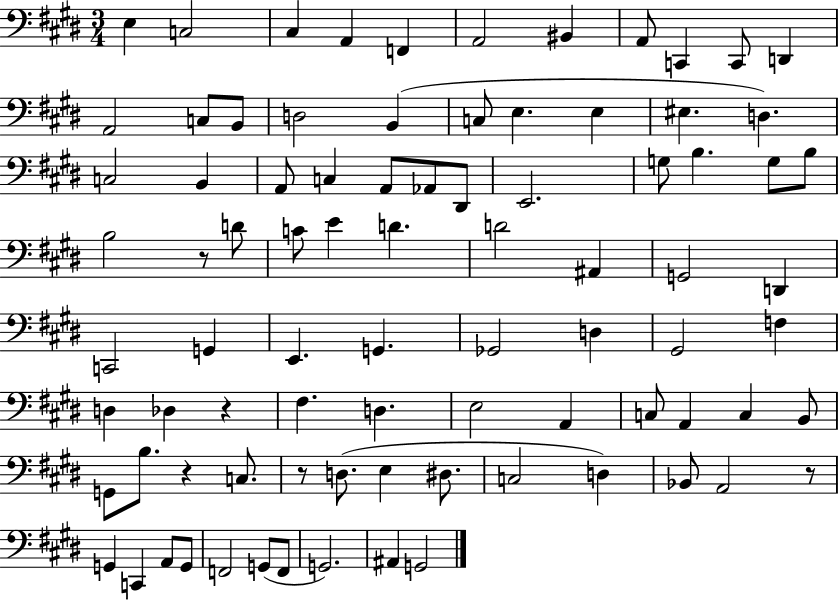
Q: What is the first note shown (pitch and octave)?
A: E3